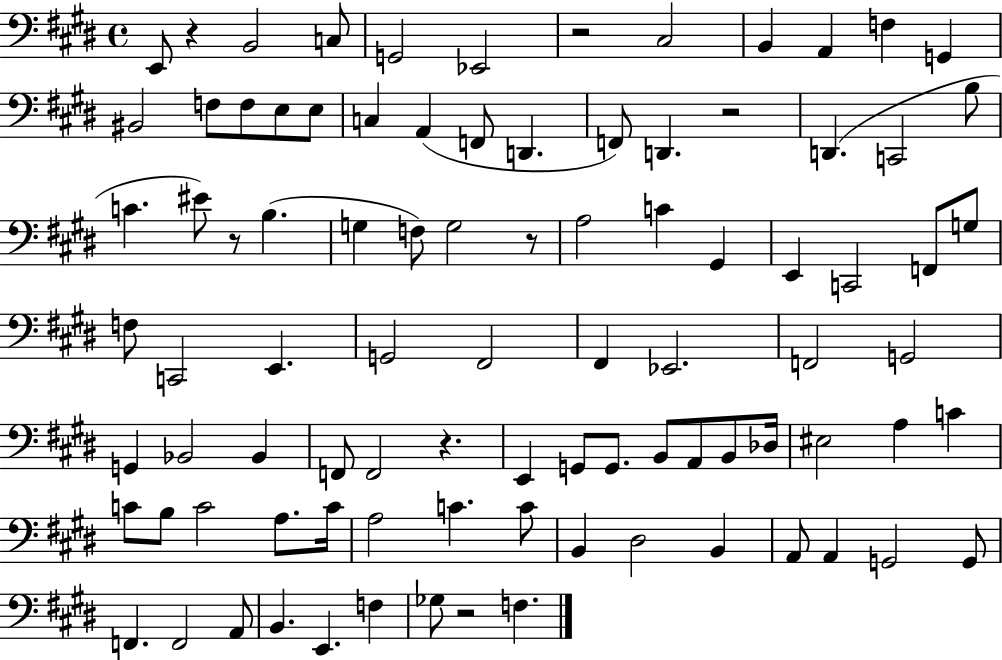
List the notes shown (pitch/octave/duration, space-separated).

E2/e R/q B2/h C3/e G2/h Eb2/h R/h C#3/h B2/q A2/q F3/q G2/q B#2/h F3/e F3/e E3/e E3/e C3/q A2/q F2/e D2/q. F2/e D2/q. R/h D2/q. C2/h B3/e C4/q. E#4/e R/e B3/q. G3/q F3/e G3/h R/e A3/h C4/q G#2/q E2/q C2/h F2/e G3/e F3/e C2/h E2/q. G2/h F#2/h F#2/q Eb2/h. F2/h G2/h G2/q Bb2/h Bb2/q F2/e F2/h R/q. E2/q G2/e G2/e. B2/e A2/e B2/e Db3/s E#3/h A3/q C4/q C4/e B3/e C4/h A3/e. C4/s A3/h C4/q. C4/e B2/q D#3/h B2/q A2/e A2/q G2/h G2/e F2/q. F2/h A2/e B2/q. E2/q. F3/q Gb3/e R/h F3/q.